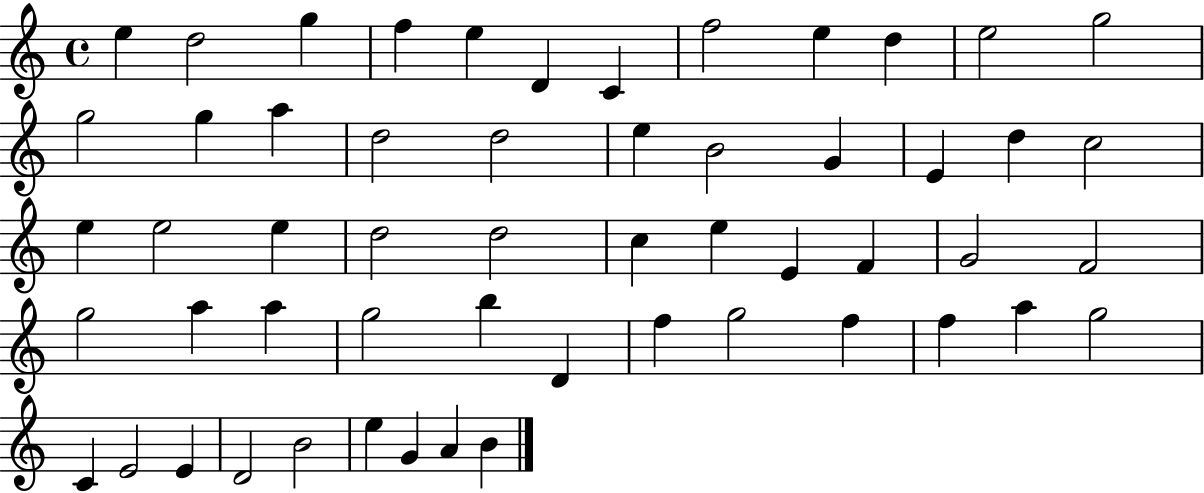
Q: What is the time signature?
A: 4/4